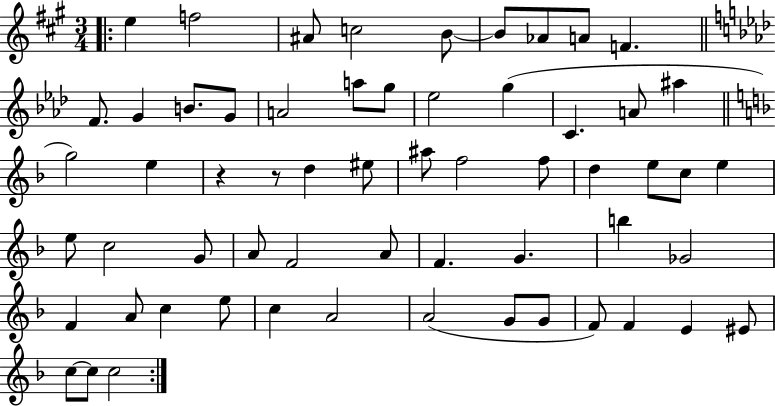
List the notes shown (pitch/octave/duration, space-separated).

E5/q F5/h A#4/e C5/h B4/e B4/e Ab4/e A4/e F4/q. F4/e. G4/q B4/e. G4/e A4/h A5/e G5/e Eb5/h G5/q C4/q. A4/e A#5/q G5/h E5/q R/q R/e D5/q E#5/e A#5/e F5/h F5/e D5/q E5/e C5/e E5/q E5/e C5/h G4/e A4/e F4/h A4/e F4/q. G4/q. B5/q Gb4/h F4/q A4/e C5/q E5/e C5/q A4/h A4/h G4/e G4/e F4/e F4/q E4/q E#4/e C5/e C5/e C5/h